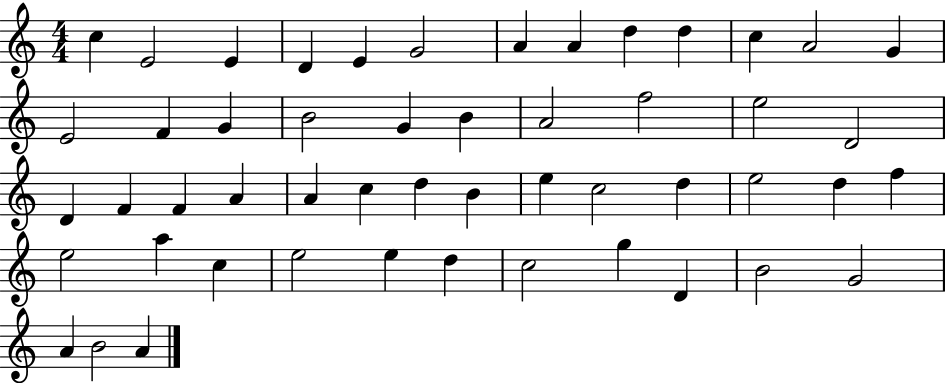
C5/q E4/h E4/q D4/q E4/q G4/h A4/q A4/q D5/q D5/q C5/q A4/h G4/q E4/h F4/q G4/q B4/h G4/q B4/q A4/h F5/h E5/h D4/h D4/q F4/q F4/q A4/q A4/q C5/q D5/q B4/q E5/q C5/h D5/q E5/h D5/q F5/q E5/h A5/q C5/q E5/h E5/q D5/q C5/h G5/q D4/q B4/h G4/h A4/q B4/h A4/q